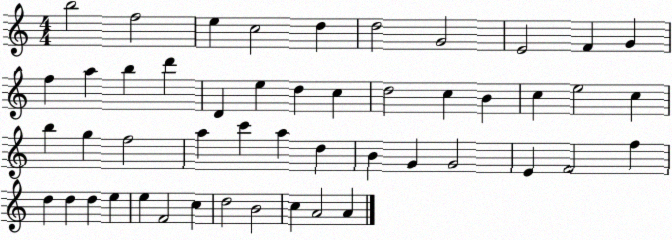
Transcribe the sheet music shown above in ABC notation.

X:1
T:
M:4/4
L:1/8
K:C
b4 f4 | e2 c4 d2 | d4 G4 | E4 F2 G2 |
f2 a2 b2 d'2 | D2 e2 d2 c2 | d4 c2 B2 | c2 e4 c2 |
b2 g2 f4 | a2 c'2 a2 d2 | B2 G2 G4 | E2 F4 f2 |
d2 d2 d2 e2 | e2 F4 c2 | d4 B4 | c2 A4 A2 |]